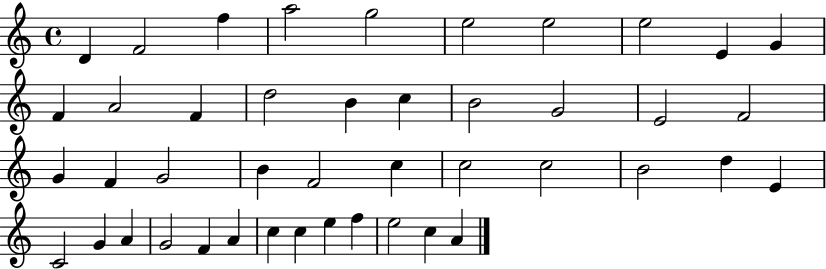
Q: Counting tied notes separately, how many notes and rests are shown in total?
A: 44